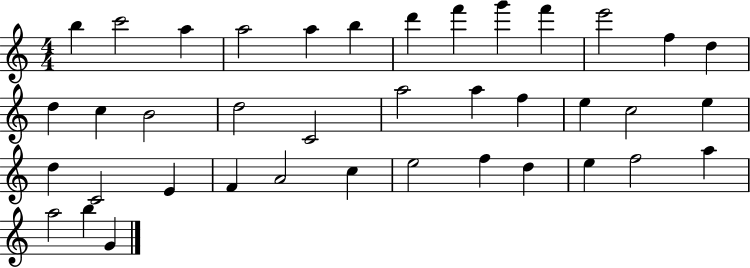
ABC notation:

X:1
T:
M:4/4
L:1/8
K:C
b2 c'4 a2 | a4 a2 b2 | d'2 f'2 g'2 f'2 | e'4 f2 d2 |
d2 c2 B4 | d4 C4 | a4 a2 f2 | e2 c4 e2 |
d2 C4 E2 | F2 A4 c2 | e4 f2 d2 | e2 f4 a2 |
a4 b2 G2 |]